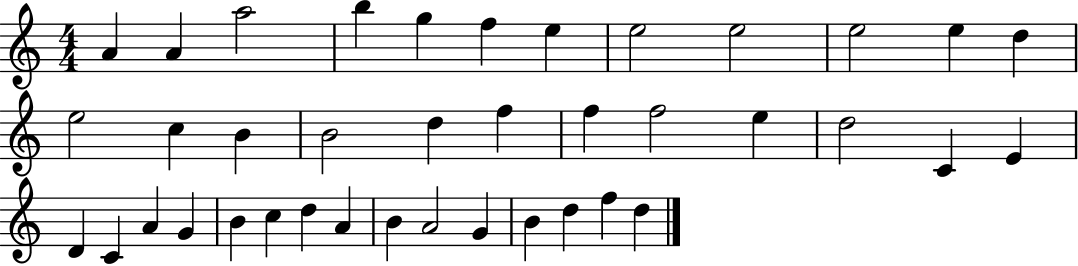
X:1
T:
M:4/4
L:1/8
K:C
A2 A2 a4 | b2 g2 f2 e2 | e4 e4 | e4 e2 d2 |
e4 c2 B2 | B4 d2 f2 | f2 f4 e2 | d4 C2 E2 |
D2 C2 A2 G2 | B2 c2 d2 A2 | B2 A4 G2 | B2 d2 f2 d2 |]